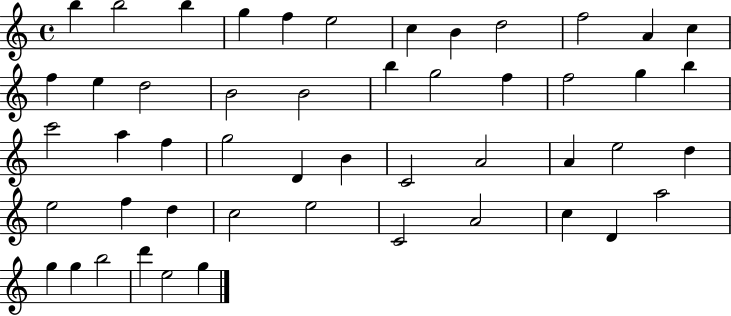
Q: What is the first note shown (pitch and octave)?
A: B5